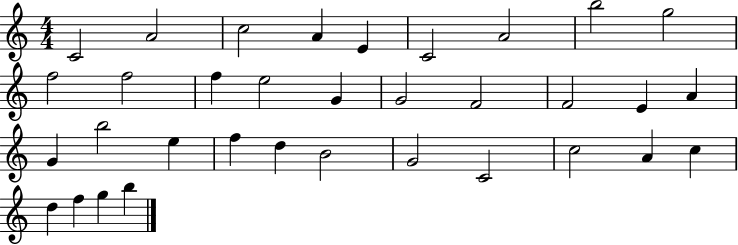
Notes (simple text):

C4/h A4/h C5/h A4/q E4/q C4/h A4/h B5/h G5/h F5/h F5/h F5/q E5/h G4/q G4/h F4/h F4/h E4/q A4/q G4/q B5/h E5/q F5/q D5/q B4/h G4/h C4/h C5/h A4/q C5/q D5/q F5/q G5/q B5/q